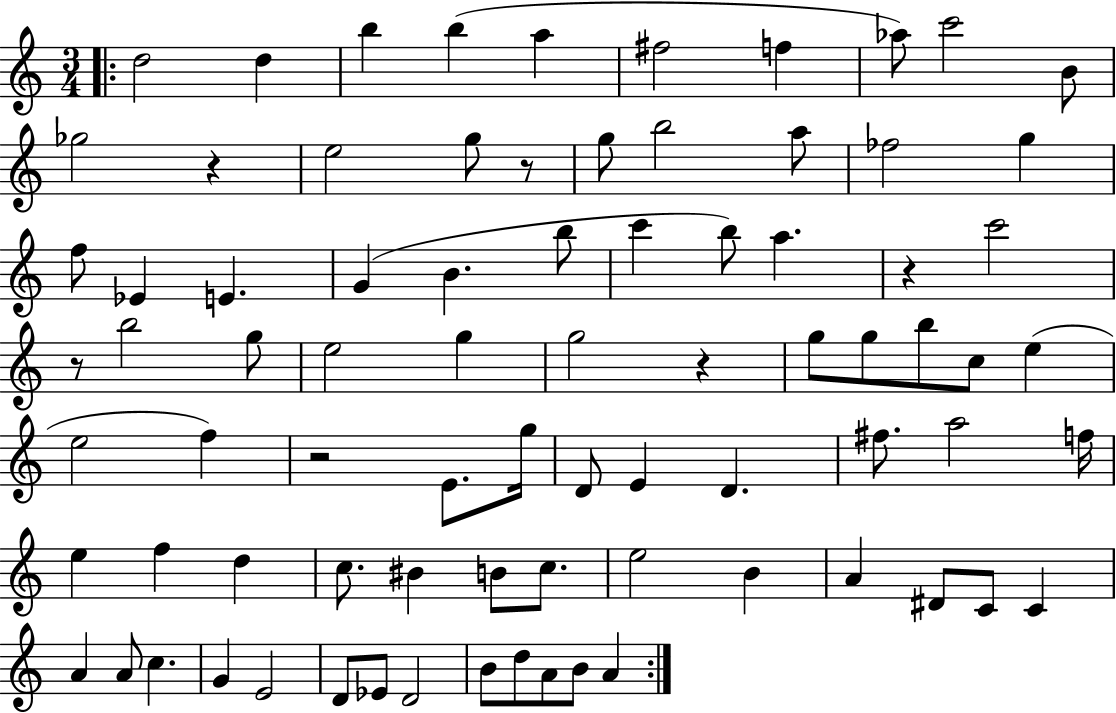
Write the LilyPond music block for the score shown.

{
  \clef treble
  \numericTimeSignature
  \time 3/4
  \key c \major
  \repeat volta 2 { \bar ".|:" d''2 d''4 | b''4 b''4( a''4 | fis''2 f''4 | aes''8) c'''2 b'8 | \break ges''2 r4 | e''2 g''8 r8 | g''8 b''2 a''8 | fes''2 g''4 | \break f''8 ees'4 e'4. | g'4( b'4. b''8 | c'''4 b''8) a''4. | r4 c'''2 | \break r8 b''2 g''8 | e''2 g''4 | g''2 r4 | g''8 g''8 b''8 c''8 e''4( | \break e''2 f''4) | r2 e'8. g''16 | d'8 e'4 d'4. | fis''8. a''2 f''16 | \break e''4 f''4 d''4 | c''8. bis'4 b'8 c''8. | e''2 b'4 | a'4 dis'8 c'8 c'4 | \break a'4 a'8 c''4. | g'4 e'2 | d'8 ees'8 d'2 | b'8 d''8 a'8 b'8 a'4 | \break }
}